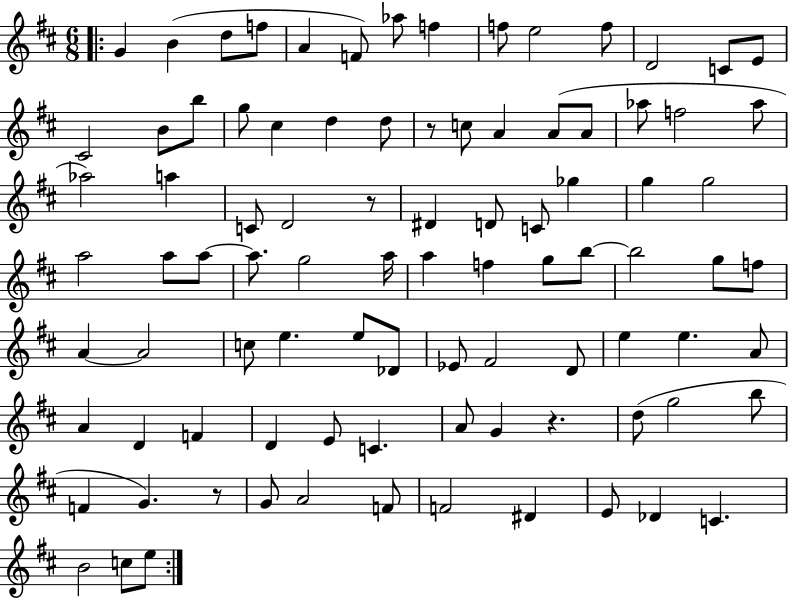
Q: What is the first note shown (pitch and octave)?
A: G4